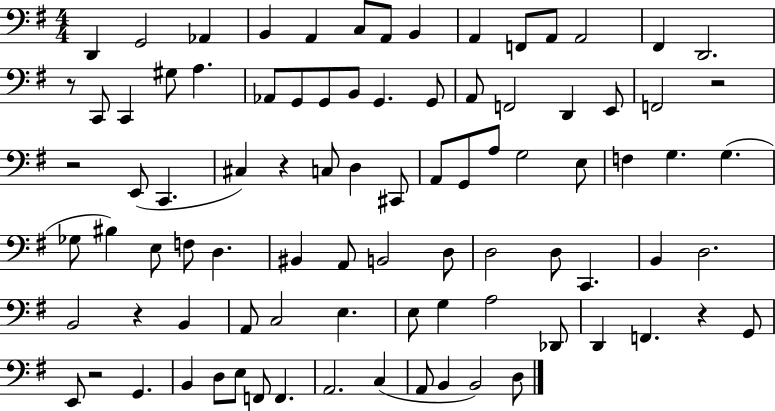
D2/q G2/h Ab2/q B2/q A2/q C3/e A2/e B2/q A2/q F2/e A2/e A2/h F#2/q D2/h. R/e C2/e C2/q G#3/e A3/q. Ab2/e G2/e G2/e B2/e G2/q. G2/e A2/e F2/h D2/q E2/e F2/h R/h R/h E2/e C2/q. C#3/q R/q C3/e D3/q C#2/e A2/e G2/e A3/e G3/h E3/e F3/q G3/q. G3/q. Gb3/e B#3/q E3/e F3/e D3/q. B#2/q A2/e B2/h D3/e D3/h D3/e C2/q. B2/q D3/h. B2/h R/q B2/q A2/e C3/h E3/q. E3/e G3/q A3/h Db2/e D2/q F2/q. R/q G2/e E2/e R/h G2/q. B2/q D3/e E3/e F2/e F2/q. A2/h. C3/q A2/e B2/q B2/h D3/e